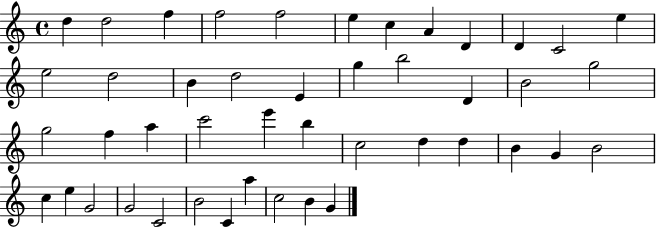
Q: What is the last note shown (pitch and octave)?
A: G4